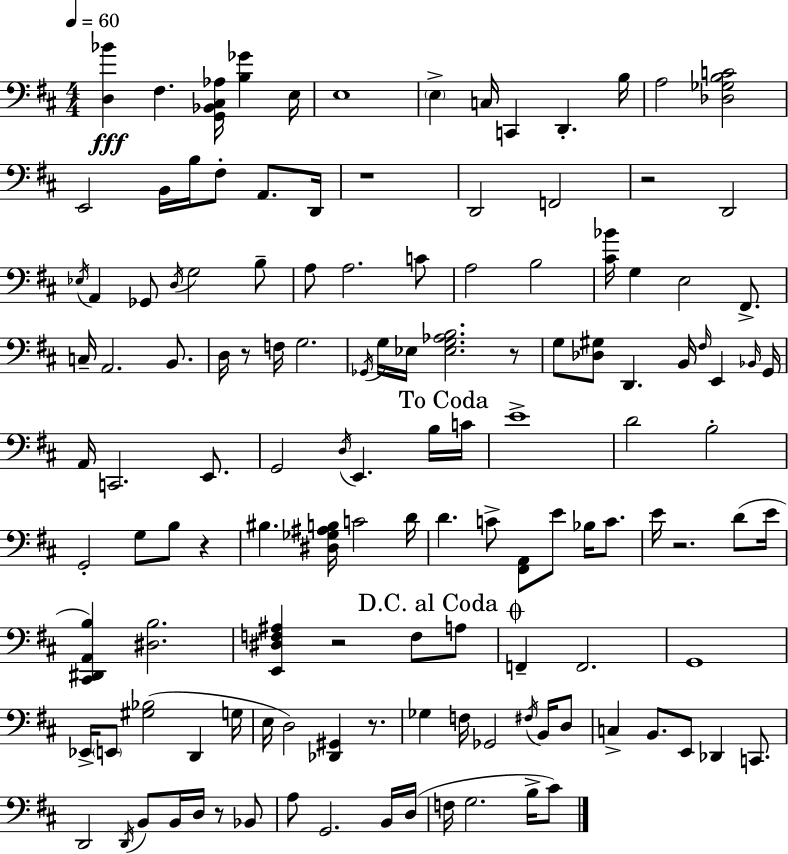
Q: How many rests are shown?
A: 9